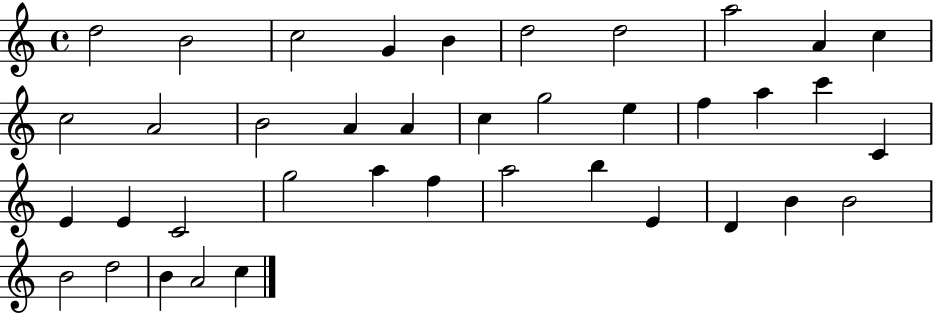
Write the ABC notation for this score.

X:1
T:
M:C
L:1/8
K:C
d4 B4 | c4 G2 B2 | d4 d4 | a4 A2 c2 |
c4 A4 | B4 A2 A2 | c2 g4 e2 | f2 a2 c'2 C2 |
E2 E2 C4 | g4 a2 f2 | a4 b2 E2 | D2 B2 B4 |
B4 d4 | B2 A4 c2 |]